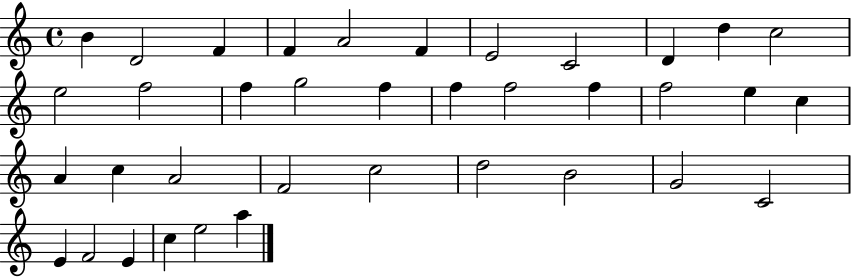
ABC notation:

X:1
T:
M:C
L:1/8
K:C
B2 D4 F2 | F2 A4 F2 | E4 C4 | D2 d2 c4 |
e4 f4 | f2 g4 f2 | f2 f4 f2 | f4 e2 c2 |
A2 c2 A4 | F4 c4 | d4 B4 | G4 C4 |
E2 F4 E2 | c2 e4 a2 |]